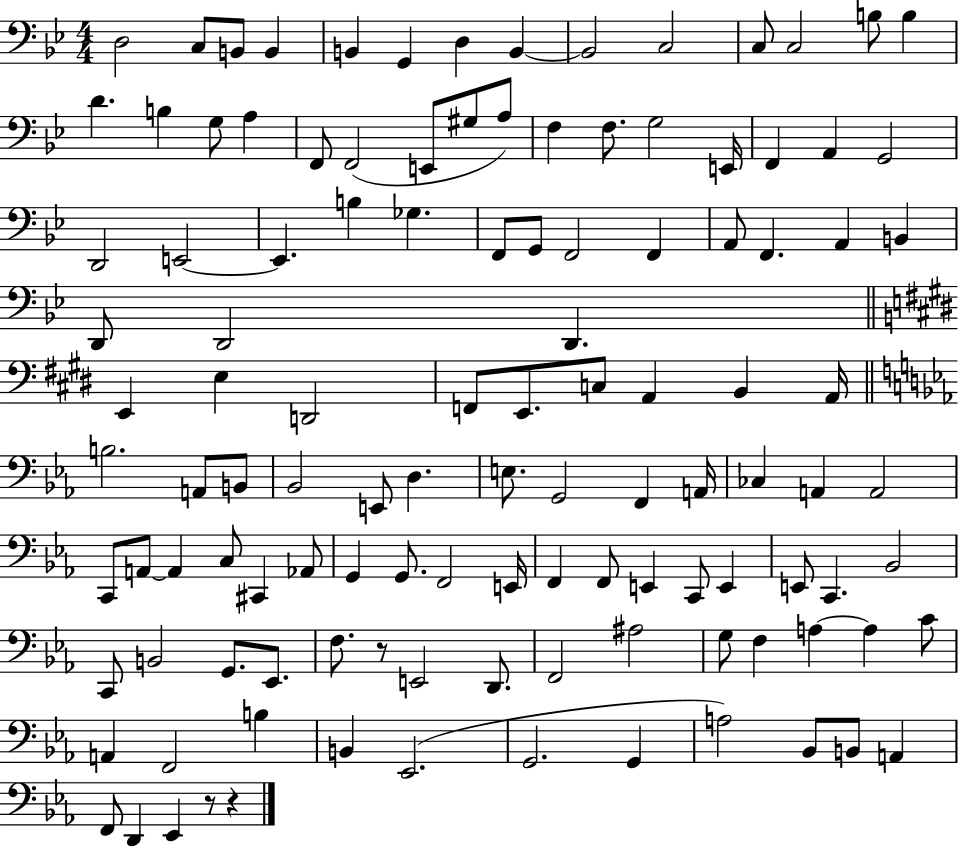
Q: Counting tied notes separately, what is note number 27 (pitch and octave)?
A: E2